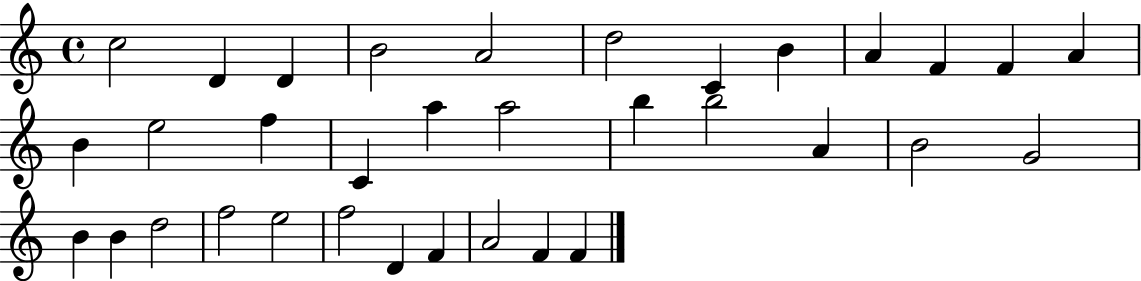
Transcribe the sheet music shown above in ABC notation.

X:1
T:
M:C
L:1/8
K:C
c4 D2 D2 | B4 A4 | d4 C2 B2 | A2 F2 F2 A2 |
B2 e4 f2 | C2 a2 a4 | b2 b4 A2 | B4 G4 |
B2 B2 d4 | f4 e4 | f4 D2 F2 | A4 F2 F2 |]